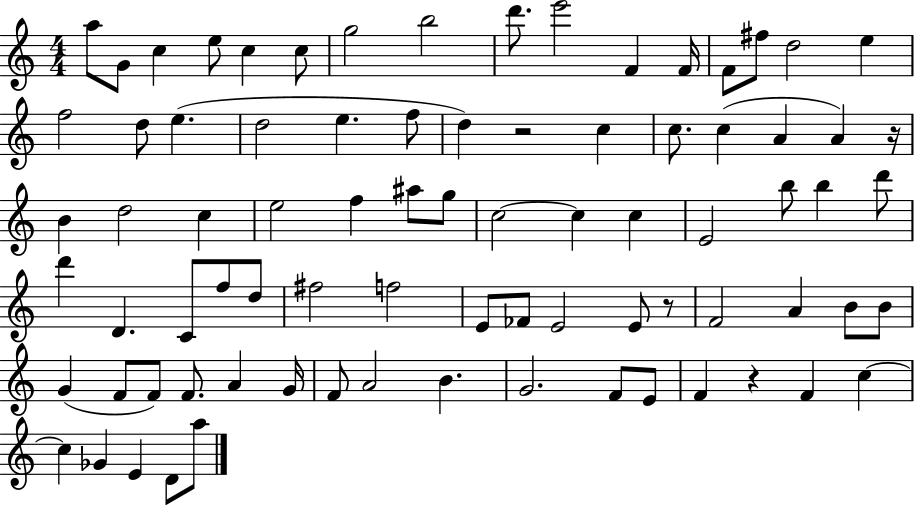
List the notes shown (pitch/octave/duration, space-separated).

A5/e G4/e C5/q E5/e C5/q C5/e G5/h B5/h D6/e. E6/h F4/q F4/s F4/e F#5/e D5/h E5/q F5/h D5/e E5/q. D5/h E5/q. F5/e D5/q R/h C5/q C5/e. C5/q A4/q A4/q R/s B4/q D5/h C5/q E5/h F5/q A#5/e G5/e C5/h C5/q C5/q E4/h B5/e B5/q D6/e D6/q D4/q. C4/e F5/e D5/e F#5/h F5/h E4/e Fb4/e E4/h E4/e R/e F4/h A4/q B4/e B4/e G4/q F4/e F4/e F4/e. A4/q G4/s F4/e A4/h B4/q. G4/h. F4/e E4/e F4/q R/q F4/q C5/q C5/q Gb4/q E4/q D4/e A5/e